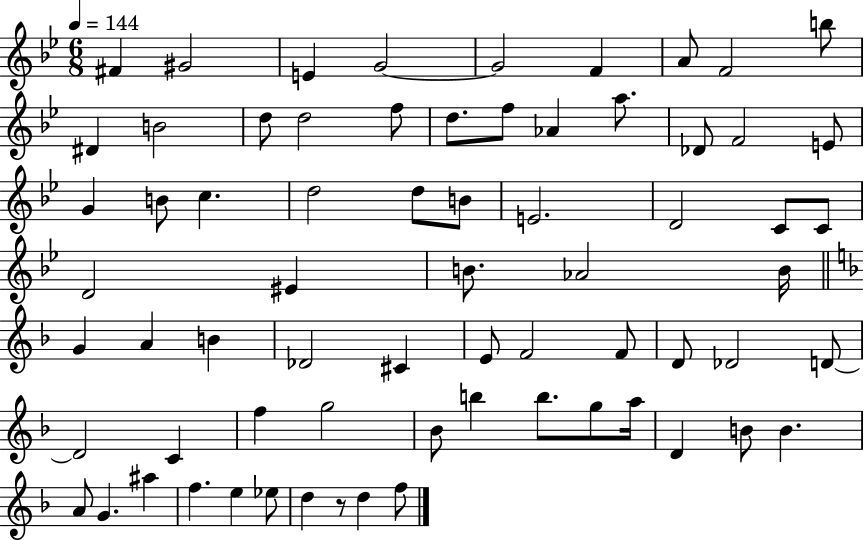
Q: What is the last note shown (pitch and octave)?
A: F5